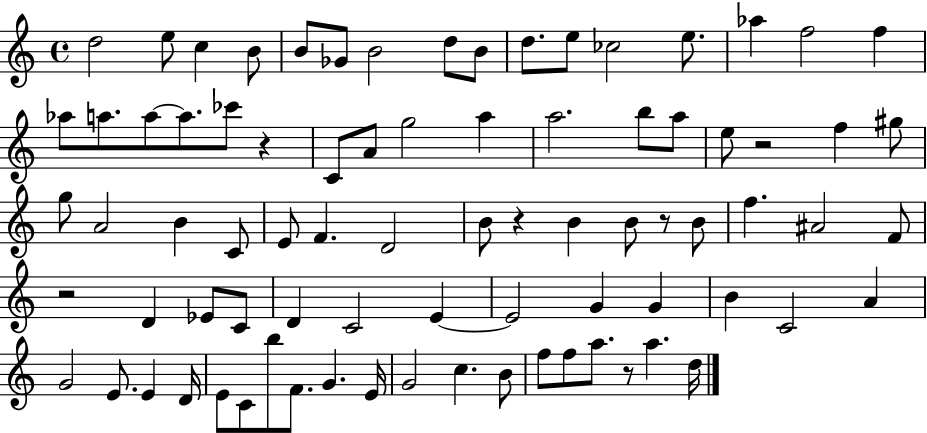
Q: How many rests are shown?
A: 6